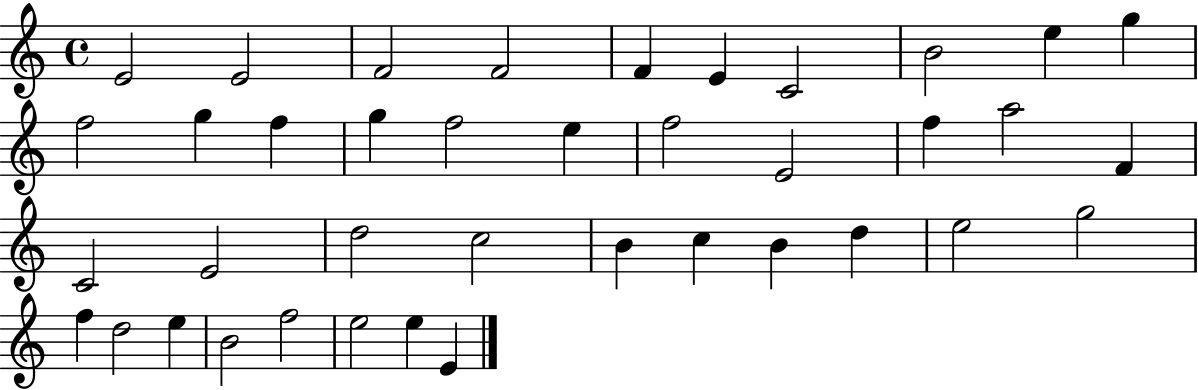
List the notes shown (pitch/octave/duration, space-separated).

E4/h E4/h F4/h F4/h F4/q E4/q C4/h B4/h E5/q G5/q F5/h G5/q F5/q G5/q F5/h E5/q F5/h E4/h F5/q A5/h F4/q C4/h E4/h D5/h C5/h B4/q C5/q B4/q D5/q E5/h G5/h F5/q D5/h E5/q B4/h F5/h E5/h E5/q E4/q